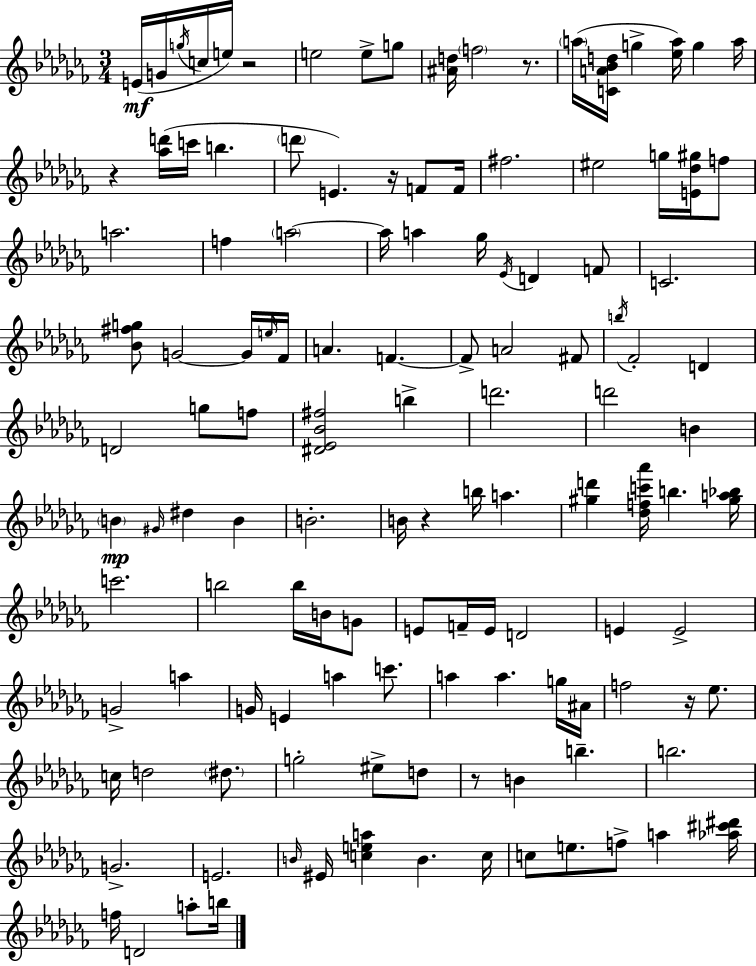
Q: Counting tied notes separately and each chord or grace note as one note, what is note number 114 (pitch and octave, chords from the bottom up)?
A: A5